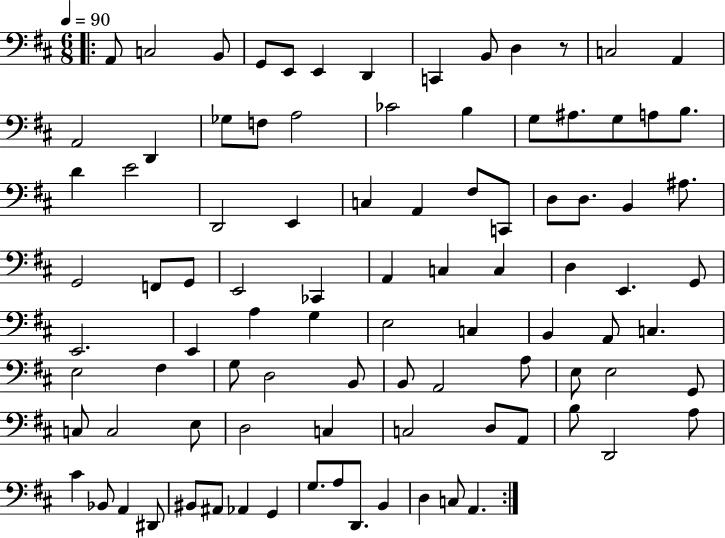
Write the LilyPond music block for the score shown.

{
  \clef bass
  \numericTimeSignature
  \time 6/8
  \key d \major
  \tempo 4 = 90
  \repeat volta 2 { \bar ".|:" a,8 c2 b,8 | g,8 e,8 e,4 d,4 | c,4 b,8 d4 r8 | c2 a,4 | \break a,2 d,4 | ges8 f8 a2 | ces'2 b4 | g8 ais8. g8 a8 b8. | \break d'4 e'2 | d,2 e,4 | c4 a,4 fis8 c,8 | d8 d8. b,4 ais8. | \break g,2 f,8 g,8 | e,2 ces,4 | a,4 c4 c4 | d4 e,4. g,8 | \break e,2. | e,4 a4 g4 | e2 c4 | b,4 a,8 c4. | \break e2 fis4 | g8 d2 b,8 | b,8 a,2 a8 | e8 e2 g,8 | \break c8 c2 e8 | d2 c4 | c2 d8 a,8 | b8 d,2 a8 | \break cis'4 bes,8 a,4 dis,8 | bis,8 ais,8 aes,4 g,4 | g8. a8 d,8. b,4 | d4 c8 a,4. | \break }
}